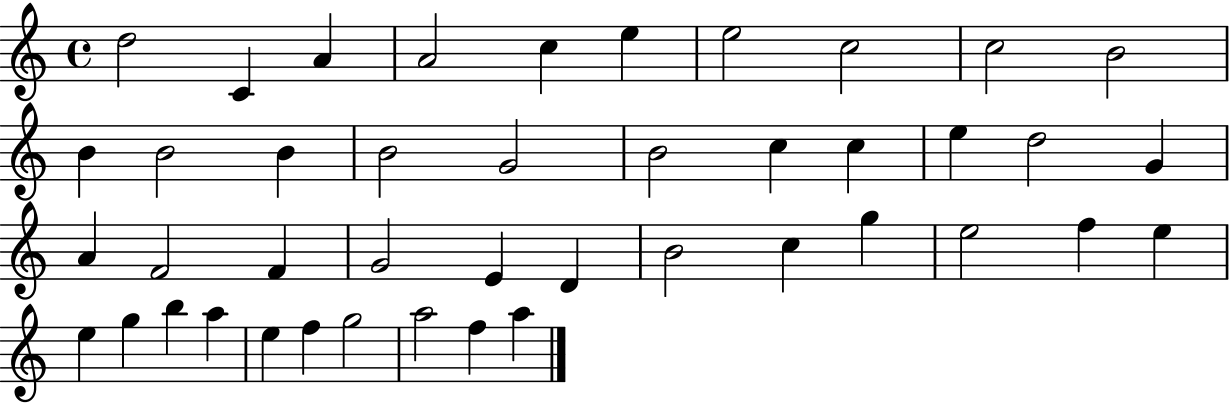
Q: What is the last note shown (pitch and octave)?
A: A5